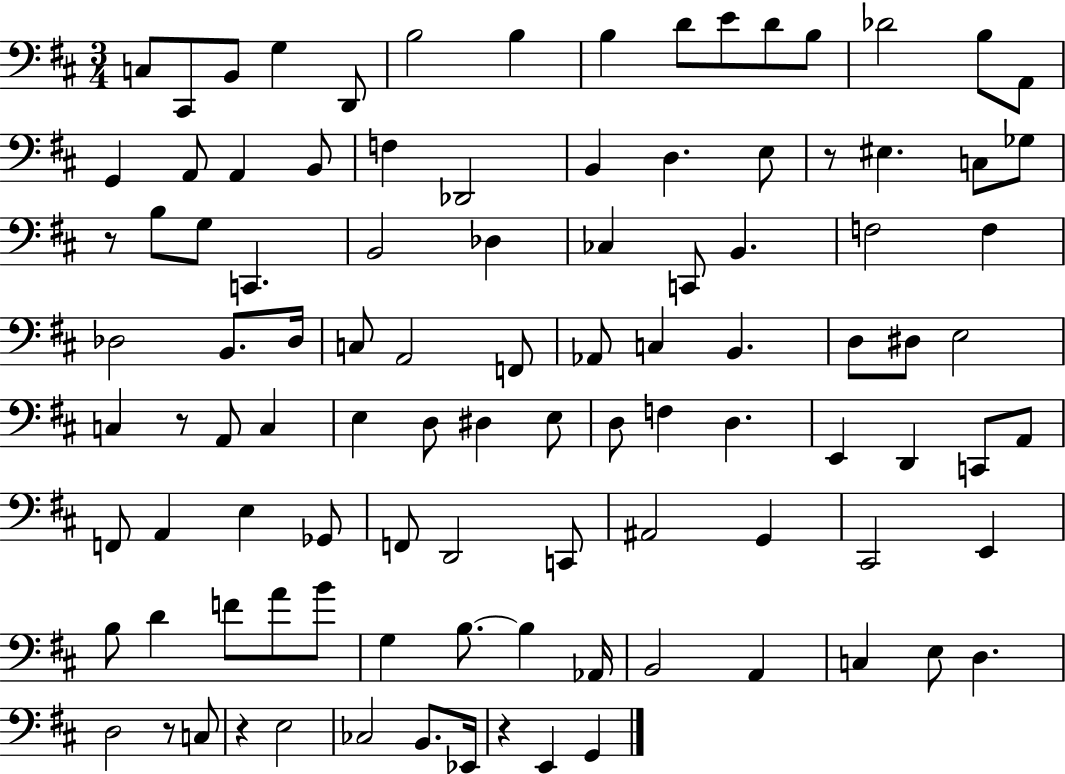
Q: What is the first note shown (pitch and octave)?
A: C3